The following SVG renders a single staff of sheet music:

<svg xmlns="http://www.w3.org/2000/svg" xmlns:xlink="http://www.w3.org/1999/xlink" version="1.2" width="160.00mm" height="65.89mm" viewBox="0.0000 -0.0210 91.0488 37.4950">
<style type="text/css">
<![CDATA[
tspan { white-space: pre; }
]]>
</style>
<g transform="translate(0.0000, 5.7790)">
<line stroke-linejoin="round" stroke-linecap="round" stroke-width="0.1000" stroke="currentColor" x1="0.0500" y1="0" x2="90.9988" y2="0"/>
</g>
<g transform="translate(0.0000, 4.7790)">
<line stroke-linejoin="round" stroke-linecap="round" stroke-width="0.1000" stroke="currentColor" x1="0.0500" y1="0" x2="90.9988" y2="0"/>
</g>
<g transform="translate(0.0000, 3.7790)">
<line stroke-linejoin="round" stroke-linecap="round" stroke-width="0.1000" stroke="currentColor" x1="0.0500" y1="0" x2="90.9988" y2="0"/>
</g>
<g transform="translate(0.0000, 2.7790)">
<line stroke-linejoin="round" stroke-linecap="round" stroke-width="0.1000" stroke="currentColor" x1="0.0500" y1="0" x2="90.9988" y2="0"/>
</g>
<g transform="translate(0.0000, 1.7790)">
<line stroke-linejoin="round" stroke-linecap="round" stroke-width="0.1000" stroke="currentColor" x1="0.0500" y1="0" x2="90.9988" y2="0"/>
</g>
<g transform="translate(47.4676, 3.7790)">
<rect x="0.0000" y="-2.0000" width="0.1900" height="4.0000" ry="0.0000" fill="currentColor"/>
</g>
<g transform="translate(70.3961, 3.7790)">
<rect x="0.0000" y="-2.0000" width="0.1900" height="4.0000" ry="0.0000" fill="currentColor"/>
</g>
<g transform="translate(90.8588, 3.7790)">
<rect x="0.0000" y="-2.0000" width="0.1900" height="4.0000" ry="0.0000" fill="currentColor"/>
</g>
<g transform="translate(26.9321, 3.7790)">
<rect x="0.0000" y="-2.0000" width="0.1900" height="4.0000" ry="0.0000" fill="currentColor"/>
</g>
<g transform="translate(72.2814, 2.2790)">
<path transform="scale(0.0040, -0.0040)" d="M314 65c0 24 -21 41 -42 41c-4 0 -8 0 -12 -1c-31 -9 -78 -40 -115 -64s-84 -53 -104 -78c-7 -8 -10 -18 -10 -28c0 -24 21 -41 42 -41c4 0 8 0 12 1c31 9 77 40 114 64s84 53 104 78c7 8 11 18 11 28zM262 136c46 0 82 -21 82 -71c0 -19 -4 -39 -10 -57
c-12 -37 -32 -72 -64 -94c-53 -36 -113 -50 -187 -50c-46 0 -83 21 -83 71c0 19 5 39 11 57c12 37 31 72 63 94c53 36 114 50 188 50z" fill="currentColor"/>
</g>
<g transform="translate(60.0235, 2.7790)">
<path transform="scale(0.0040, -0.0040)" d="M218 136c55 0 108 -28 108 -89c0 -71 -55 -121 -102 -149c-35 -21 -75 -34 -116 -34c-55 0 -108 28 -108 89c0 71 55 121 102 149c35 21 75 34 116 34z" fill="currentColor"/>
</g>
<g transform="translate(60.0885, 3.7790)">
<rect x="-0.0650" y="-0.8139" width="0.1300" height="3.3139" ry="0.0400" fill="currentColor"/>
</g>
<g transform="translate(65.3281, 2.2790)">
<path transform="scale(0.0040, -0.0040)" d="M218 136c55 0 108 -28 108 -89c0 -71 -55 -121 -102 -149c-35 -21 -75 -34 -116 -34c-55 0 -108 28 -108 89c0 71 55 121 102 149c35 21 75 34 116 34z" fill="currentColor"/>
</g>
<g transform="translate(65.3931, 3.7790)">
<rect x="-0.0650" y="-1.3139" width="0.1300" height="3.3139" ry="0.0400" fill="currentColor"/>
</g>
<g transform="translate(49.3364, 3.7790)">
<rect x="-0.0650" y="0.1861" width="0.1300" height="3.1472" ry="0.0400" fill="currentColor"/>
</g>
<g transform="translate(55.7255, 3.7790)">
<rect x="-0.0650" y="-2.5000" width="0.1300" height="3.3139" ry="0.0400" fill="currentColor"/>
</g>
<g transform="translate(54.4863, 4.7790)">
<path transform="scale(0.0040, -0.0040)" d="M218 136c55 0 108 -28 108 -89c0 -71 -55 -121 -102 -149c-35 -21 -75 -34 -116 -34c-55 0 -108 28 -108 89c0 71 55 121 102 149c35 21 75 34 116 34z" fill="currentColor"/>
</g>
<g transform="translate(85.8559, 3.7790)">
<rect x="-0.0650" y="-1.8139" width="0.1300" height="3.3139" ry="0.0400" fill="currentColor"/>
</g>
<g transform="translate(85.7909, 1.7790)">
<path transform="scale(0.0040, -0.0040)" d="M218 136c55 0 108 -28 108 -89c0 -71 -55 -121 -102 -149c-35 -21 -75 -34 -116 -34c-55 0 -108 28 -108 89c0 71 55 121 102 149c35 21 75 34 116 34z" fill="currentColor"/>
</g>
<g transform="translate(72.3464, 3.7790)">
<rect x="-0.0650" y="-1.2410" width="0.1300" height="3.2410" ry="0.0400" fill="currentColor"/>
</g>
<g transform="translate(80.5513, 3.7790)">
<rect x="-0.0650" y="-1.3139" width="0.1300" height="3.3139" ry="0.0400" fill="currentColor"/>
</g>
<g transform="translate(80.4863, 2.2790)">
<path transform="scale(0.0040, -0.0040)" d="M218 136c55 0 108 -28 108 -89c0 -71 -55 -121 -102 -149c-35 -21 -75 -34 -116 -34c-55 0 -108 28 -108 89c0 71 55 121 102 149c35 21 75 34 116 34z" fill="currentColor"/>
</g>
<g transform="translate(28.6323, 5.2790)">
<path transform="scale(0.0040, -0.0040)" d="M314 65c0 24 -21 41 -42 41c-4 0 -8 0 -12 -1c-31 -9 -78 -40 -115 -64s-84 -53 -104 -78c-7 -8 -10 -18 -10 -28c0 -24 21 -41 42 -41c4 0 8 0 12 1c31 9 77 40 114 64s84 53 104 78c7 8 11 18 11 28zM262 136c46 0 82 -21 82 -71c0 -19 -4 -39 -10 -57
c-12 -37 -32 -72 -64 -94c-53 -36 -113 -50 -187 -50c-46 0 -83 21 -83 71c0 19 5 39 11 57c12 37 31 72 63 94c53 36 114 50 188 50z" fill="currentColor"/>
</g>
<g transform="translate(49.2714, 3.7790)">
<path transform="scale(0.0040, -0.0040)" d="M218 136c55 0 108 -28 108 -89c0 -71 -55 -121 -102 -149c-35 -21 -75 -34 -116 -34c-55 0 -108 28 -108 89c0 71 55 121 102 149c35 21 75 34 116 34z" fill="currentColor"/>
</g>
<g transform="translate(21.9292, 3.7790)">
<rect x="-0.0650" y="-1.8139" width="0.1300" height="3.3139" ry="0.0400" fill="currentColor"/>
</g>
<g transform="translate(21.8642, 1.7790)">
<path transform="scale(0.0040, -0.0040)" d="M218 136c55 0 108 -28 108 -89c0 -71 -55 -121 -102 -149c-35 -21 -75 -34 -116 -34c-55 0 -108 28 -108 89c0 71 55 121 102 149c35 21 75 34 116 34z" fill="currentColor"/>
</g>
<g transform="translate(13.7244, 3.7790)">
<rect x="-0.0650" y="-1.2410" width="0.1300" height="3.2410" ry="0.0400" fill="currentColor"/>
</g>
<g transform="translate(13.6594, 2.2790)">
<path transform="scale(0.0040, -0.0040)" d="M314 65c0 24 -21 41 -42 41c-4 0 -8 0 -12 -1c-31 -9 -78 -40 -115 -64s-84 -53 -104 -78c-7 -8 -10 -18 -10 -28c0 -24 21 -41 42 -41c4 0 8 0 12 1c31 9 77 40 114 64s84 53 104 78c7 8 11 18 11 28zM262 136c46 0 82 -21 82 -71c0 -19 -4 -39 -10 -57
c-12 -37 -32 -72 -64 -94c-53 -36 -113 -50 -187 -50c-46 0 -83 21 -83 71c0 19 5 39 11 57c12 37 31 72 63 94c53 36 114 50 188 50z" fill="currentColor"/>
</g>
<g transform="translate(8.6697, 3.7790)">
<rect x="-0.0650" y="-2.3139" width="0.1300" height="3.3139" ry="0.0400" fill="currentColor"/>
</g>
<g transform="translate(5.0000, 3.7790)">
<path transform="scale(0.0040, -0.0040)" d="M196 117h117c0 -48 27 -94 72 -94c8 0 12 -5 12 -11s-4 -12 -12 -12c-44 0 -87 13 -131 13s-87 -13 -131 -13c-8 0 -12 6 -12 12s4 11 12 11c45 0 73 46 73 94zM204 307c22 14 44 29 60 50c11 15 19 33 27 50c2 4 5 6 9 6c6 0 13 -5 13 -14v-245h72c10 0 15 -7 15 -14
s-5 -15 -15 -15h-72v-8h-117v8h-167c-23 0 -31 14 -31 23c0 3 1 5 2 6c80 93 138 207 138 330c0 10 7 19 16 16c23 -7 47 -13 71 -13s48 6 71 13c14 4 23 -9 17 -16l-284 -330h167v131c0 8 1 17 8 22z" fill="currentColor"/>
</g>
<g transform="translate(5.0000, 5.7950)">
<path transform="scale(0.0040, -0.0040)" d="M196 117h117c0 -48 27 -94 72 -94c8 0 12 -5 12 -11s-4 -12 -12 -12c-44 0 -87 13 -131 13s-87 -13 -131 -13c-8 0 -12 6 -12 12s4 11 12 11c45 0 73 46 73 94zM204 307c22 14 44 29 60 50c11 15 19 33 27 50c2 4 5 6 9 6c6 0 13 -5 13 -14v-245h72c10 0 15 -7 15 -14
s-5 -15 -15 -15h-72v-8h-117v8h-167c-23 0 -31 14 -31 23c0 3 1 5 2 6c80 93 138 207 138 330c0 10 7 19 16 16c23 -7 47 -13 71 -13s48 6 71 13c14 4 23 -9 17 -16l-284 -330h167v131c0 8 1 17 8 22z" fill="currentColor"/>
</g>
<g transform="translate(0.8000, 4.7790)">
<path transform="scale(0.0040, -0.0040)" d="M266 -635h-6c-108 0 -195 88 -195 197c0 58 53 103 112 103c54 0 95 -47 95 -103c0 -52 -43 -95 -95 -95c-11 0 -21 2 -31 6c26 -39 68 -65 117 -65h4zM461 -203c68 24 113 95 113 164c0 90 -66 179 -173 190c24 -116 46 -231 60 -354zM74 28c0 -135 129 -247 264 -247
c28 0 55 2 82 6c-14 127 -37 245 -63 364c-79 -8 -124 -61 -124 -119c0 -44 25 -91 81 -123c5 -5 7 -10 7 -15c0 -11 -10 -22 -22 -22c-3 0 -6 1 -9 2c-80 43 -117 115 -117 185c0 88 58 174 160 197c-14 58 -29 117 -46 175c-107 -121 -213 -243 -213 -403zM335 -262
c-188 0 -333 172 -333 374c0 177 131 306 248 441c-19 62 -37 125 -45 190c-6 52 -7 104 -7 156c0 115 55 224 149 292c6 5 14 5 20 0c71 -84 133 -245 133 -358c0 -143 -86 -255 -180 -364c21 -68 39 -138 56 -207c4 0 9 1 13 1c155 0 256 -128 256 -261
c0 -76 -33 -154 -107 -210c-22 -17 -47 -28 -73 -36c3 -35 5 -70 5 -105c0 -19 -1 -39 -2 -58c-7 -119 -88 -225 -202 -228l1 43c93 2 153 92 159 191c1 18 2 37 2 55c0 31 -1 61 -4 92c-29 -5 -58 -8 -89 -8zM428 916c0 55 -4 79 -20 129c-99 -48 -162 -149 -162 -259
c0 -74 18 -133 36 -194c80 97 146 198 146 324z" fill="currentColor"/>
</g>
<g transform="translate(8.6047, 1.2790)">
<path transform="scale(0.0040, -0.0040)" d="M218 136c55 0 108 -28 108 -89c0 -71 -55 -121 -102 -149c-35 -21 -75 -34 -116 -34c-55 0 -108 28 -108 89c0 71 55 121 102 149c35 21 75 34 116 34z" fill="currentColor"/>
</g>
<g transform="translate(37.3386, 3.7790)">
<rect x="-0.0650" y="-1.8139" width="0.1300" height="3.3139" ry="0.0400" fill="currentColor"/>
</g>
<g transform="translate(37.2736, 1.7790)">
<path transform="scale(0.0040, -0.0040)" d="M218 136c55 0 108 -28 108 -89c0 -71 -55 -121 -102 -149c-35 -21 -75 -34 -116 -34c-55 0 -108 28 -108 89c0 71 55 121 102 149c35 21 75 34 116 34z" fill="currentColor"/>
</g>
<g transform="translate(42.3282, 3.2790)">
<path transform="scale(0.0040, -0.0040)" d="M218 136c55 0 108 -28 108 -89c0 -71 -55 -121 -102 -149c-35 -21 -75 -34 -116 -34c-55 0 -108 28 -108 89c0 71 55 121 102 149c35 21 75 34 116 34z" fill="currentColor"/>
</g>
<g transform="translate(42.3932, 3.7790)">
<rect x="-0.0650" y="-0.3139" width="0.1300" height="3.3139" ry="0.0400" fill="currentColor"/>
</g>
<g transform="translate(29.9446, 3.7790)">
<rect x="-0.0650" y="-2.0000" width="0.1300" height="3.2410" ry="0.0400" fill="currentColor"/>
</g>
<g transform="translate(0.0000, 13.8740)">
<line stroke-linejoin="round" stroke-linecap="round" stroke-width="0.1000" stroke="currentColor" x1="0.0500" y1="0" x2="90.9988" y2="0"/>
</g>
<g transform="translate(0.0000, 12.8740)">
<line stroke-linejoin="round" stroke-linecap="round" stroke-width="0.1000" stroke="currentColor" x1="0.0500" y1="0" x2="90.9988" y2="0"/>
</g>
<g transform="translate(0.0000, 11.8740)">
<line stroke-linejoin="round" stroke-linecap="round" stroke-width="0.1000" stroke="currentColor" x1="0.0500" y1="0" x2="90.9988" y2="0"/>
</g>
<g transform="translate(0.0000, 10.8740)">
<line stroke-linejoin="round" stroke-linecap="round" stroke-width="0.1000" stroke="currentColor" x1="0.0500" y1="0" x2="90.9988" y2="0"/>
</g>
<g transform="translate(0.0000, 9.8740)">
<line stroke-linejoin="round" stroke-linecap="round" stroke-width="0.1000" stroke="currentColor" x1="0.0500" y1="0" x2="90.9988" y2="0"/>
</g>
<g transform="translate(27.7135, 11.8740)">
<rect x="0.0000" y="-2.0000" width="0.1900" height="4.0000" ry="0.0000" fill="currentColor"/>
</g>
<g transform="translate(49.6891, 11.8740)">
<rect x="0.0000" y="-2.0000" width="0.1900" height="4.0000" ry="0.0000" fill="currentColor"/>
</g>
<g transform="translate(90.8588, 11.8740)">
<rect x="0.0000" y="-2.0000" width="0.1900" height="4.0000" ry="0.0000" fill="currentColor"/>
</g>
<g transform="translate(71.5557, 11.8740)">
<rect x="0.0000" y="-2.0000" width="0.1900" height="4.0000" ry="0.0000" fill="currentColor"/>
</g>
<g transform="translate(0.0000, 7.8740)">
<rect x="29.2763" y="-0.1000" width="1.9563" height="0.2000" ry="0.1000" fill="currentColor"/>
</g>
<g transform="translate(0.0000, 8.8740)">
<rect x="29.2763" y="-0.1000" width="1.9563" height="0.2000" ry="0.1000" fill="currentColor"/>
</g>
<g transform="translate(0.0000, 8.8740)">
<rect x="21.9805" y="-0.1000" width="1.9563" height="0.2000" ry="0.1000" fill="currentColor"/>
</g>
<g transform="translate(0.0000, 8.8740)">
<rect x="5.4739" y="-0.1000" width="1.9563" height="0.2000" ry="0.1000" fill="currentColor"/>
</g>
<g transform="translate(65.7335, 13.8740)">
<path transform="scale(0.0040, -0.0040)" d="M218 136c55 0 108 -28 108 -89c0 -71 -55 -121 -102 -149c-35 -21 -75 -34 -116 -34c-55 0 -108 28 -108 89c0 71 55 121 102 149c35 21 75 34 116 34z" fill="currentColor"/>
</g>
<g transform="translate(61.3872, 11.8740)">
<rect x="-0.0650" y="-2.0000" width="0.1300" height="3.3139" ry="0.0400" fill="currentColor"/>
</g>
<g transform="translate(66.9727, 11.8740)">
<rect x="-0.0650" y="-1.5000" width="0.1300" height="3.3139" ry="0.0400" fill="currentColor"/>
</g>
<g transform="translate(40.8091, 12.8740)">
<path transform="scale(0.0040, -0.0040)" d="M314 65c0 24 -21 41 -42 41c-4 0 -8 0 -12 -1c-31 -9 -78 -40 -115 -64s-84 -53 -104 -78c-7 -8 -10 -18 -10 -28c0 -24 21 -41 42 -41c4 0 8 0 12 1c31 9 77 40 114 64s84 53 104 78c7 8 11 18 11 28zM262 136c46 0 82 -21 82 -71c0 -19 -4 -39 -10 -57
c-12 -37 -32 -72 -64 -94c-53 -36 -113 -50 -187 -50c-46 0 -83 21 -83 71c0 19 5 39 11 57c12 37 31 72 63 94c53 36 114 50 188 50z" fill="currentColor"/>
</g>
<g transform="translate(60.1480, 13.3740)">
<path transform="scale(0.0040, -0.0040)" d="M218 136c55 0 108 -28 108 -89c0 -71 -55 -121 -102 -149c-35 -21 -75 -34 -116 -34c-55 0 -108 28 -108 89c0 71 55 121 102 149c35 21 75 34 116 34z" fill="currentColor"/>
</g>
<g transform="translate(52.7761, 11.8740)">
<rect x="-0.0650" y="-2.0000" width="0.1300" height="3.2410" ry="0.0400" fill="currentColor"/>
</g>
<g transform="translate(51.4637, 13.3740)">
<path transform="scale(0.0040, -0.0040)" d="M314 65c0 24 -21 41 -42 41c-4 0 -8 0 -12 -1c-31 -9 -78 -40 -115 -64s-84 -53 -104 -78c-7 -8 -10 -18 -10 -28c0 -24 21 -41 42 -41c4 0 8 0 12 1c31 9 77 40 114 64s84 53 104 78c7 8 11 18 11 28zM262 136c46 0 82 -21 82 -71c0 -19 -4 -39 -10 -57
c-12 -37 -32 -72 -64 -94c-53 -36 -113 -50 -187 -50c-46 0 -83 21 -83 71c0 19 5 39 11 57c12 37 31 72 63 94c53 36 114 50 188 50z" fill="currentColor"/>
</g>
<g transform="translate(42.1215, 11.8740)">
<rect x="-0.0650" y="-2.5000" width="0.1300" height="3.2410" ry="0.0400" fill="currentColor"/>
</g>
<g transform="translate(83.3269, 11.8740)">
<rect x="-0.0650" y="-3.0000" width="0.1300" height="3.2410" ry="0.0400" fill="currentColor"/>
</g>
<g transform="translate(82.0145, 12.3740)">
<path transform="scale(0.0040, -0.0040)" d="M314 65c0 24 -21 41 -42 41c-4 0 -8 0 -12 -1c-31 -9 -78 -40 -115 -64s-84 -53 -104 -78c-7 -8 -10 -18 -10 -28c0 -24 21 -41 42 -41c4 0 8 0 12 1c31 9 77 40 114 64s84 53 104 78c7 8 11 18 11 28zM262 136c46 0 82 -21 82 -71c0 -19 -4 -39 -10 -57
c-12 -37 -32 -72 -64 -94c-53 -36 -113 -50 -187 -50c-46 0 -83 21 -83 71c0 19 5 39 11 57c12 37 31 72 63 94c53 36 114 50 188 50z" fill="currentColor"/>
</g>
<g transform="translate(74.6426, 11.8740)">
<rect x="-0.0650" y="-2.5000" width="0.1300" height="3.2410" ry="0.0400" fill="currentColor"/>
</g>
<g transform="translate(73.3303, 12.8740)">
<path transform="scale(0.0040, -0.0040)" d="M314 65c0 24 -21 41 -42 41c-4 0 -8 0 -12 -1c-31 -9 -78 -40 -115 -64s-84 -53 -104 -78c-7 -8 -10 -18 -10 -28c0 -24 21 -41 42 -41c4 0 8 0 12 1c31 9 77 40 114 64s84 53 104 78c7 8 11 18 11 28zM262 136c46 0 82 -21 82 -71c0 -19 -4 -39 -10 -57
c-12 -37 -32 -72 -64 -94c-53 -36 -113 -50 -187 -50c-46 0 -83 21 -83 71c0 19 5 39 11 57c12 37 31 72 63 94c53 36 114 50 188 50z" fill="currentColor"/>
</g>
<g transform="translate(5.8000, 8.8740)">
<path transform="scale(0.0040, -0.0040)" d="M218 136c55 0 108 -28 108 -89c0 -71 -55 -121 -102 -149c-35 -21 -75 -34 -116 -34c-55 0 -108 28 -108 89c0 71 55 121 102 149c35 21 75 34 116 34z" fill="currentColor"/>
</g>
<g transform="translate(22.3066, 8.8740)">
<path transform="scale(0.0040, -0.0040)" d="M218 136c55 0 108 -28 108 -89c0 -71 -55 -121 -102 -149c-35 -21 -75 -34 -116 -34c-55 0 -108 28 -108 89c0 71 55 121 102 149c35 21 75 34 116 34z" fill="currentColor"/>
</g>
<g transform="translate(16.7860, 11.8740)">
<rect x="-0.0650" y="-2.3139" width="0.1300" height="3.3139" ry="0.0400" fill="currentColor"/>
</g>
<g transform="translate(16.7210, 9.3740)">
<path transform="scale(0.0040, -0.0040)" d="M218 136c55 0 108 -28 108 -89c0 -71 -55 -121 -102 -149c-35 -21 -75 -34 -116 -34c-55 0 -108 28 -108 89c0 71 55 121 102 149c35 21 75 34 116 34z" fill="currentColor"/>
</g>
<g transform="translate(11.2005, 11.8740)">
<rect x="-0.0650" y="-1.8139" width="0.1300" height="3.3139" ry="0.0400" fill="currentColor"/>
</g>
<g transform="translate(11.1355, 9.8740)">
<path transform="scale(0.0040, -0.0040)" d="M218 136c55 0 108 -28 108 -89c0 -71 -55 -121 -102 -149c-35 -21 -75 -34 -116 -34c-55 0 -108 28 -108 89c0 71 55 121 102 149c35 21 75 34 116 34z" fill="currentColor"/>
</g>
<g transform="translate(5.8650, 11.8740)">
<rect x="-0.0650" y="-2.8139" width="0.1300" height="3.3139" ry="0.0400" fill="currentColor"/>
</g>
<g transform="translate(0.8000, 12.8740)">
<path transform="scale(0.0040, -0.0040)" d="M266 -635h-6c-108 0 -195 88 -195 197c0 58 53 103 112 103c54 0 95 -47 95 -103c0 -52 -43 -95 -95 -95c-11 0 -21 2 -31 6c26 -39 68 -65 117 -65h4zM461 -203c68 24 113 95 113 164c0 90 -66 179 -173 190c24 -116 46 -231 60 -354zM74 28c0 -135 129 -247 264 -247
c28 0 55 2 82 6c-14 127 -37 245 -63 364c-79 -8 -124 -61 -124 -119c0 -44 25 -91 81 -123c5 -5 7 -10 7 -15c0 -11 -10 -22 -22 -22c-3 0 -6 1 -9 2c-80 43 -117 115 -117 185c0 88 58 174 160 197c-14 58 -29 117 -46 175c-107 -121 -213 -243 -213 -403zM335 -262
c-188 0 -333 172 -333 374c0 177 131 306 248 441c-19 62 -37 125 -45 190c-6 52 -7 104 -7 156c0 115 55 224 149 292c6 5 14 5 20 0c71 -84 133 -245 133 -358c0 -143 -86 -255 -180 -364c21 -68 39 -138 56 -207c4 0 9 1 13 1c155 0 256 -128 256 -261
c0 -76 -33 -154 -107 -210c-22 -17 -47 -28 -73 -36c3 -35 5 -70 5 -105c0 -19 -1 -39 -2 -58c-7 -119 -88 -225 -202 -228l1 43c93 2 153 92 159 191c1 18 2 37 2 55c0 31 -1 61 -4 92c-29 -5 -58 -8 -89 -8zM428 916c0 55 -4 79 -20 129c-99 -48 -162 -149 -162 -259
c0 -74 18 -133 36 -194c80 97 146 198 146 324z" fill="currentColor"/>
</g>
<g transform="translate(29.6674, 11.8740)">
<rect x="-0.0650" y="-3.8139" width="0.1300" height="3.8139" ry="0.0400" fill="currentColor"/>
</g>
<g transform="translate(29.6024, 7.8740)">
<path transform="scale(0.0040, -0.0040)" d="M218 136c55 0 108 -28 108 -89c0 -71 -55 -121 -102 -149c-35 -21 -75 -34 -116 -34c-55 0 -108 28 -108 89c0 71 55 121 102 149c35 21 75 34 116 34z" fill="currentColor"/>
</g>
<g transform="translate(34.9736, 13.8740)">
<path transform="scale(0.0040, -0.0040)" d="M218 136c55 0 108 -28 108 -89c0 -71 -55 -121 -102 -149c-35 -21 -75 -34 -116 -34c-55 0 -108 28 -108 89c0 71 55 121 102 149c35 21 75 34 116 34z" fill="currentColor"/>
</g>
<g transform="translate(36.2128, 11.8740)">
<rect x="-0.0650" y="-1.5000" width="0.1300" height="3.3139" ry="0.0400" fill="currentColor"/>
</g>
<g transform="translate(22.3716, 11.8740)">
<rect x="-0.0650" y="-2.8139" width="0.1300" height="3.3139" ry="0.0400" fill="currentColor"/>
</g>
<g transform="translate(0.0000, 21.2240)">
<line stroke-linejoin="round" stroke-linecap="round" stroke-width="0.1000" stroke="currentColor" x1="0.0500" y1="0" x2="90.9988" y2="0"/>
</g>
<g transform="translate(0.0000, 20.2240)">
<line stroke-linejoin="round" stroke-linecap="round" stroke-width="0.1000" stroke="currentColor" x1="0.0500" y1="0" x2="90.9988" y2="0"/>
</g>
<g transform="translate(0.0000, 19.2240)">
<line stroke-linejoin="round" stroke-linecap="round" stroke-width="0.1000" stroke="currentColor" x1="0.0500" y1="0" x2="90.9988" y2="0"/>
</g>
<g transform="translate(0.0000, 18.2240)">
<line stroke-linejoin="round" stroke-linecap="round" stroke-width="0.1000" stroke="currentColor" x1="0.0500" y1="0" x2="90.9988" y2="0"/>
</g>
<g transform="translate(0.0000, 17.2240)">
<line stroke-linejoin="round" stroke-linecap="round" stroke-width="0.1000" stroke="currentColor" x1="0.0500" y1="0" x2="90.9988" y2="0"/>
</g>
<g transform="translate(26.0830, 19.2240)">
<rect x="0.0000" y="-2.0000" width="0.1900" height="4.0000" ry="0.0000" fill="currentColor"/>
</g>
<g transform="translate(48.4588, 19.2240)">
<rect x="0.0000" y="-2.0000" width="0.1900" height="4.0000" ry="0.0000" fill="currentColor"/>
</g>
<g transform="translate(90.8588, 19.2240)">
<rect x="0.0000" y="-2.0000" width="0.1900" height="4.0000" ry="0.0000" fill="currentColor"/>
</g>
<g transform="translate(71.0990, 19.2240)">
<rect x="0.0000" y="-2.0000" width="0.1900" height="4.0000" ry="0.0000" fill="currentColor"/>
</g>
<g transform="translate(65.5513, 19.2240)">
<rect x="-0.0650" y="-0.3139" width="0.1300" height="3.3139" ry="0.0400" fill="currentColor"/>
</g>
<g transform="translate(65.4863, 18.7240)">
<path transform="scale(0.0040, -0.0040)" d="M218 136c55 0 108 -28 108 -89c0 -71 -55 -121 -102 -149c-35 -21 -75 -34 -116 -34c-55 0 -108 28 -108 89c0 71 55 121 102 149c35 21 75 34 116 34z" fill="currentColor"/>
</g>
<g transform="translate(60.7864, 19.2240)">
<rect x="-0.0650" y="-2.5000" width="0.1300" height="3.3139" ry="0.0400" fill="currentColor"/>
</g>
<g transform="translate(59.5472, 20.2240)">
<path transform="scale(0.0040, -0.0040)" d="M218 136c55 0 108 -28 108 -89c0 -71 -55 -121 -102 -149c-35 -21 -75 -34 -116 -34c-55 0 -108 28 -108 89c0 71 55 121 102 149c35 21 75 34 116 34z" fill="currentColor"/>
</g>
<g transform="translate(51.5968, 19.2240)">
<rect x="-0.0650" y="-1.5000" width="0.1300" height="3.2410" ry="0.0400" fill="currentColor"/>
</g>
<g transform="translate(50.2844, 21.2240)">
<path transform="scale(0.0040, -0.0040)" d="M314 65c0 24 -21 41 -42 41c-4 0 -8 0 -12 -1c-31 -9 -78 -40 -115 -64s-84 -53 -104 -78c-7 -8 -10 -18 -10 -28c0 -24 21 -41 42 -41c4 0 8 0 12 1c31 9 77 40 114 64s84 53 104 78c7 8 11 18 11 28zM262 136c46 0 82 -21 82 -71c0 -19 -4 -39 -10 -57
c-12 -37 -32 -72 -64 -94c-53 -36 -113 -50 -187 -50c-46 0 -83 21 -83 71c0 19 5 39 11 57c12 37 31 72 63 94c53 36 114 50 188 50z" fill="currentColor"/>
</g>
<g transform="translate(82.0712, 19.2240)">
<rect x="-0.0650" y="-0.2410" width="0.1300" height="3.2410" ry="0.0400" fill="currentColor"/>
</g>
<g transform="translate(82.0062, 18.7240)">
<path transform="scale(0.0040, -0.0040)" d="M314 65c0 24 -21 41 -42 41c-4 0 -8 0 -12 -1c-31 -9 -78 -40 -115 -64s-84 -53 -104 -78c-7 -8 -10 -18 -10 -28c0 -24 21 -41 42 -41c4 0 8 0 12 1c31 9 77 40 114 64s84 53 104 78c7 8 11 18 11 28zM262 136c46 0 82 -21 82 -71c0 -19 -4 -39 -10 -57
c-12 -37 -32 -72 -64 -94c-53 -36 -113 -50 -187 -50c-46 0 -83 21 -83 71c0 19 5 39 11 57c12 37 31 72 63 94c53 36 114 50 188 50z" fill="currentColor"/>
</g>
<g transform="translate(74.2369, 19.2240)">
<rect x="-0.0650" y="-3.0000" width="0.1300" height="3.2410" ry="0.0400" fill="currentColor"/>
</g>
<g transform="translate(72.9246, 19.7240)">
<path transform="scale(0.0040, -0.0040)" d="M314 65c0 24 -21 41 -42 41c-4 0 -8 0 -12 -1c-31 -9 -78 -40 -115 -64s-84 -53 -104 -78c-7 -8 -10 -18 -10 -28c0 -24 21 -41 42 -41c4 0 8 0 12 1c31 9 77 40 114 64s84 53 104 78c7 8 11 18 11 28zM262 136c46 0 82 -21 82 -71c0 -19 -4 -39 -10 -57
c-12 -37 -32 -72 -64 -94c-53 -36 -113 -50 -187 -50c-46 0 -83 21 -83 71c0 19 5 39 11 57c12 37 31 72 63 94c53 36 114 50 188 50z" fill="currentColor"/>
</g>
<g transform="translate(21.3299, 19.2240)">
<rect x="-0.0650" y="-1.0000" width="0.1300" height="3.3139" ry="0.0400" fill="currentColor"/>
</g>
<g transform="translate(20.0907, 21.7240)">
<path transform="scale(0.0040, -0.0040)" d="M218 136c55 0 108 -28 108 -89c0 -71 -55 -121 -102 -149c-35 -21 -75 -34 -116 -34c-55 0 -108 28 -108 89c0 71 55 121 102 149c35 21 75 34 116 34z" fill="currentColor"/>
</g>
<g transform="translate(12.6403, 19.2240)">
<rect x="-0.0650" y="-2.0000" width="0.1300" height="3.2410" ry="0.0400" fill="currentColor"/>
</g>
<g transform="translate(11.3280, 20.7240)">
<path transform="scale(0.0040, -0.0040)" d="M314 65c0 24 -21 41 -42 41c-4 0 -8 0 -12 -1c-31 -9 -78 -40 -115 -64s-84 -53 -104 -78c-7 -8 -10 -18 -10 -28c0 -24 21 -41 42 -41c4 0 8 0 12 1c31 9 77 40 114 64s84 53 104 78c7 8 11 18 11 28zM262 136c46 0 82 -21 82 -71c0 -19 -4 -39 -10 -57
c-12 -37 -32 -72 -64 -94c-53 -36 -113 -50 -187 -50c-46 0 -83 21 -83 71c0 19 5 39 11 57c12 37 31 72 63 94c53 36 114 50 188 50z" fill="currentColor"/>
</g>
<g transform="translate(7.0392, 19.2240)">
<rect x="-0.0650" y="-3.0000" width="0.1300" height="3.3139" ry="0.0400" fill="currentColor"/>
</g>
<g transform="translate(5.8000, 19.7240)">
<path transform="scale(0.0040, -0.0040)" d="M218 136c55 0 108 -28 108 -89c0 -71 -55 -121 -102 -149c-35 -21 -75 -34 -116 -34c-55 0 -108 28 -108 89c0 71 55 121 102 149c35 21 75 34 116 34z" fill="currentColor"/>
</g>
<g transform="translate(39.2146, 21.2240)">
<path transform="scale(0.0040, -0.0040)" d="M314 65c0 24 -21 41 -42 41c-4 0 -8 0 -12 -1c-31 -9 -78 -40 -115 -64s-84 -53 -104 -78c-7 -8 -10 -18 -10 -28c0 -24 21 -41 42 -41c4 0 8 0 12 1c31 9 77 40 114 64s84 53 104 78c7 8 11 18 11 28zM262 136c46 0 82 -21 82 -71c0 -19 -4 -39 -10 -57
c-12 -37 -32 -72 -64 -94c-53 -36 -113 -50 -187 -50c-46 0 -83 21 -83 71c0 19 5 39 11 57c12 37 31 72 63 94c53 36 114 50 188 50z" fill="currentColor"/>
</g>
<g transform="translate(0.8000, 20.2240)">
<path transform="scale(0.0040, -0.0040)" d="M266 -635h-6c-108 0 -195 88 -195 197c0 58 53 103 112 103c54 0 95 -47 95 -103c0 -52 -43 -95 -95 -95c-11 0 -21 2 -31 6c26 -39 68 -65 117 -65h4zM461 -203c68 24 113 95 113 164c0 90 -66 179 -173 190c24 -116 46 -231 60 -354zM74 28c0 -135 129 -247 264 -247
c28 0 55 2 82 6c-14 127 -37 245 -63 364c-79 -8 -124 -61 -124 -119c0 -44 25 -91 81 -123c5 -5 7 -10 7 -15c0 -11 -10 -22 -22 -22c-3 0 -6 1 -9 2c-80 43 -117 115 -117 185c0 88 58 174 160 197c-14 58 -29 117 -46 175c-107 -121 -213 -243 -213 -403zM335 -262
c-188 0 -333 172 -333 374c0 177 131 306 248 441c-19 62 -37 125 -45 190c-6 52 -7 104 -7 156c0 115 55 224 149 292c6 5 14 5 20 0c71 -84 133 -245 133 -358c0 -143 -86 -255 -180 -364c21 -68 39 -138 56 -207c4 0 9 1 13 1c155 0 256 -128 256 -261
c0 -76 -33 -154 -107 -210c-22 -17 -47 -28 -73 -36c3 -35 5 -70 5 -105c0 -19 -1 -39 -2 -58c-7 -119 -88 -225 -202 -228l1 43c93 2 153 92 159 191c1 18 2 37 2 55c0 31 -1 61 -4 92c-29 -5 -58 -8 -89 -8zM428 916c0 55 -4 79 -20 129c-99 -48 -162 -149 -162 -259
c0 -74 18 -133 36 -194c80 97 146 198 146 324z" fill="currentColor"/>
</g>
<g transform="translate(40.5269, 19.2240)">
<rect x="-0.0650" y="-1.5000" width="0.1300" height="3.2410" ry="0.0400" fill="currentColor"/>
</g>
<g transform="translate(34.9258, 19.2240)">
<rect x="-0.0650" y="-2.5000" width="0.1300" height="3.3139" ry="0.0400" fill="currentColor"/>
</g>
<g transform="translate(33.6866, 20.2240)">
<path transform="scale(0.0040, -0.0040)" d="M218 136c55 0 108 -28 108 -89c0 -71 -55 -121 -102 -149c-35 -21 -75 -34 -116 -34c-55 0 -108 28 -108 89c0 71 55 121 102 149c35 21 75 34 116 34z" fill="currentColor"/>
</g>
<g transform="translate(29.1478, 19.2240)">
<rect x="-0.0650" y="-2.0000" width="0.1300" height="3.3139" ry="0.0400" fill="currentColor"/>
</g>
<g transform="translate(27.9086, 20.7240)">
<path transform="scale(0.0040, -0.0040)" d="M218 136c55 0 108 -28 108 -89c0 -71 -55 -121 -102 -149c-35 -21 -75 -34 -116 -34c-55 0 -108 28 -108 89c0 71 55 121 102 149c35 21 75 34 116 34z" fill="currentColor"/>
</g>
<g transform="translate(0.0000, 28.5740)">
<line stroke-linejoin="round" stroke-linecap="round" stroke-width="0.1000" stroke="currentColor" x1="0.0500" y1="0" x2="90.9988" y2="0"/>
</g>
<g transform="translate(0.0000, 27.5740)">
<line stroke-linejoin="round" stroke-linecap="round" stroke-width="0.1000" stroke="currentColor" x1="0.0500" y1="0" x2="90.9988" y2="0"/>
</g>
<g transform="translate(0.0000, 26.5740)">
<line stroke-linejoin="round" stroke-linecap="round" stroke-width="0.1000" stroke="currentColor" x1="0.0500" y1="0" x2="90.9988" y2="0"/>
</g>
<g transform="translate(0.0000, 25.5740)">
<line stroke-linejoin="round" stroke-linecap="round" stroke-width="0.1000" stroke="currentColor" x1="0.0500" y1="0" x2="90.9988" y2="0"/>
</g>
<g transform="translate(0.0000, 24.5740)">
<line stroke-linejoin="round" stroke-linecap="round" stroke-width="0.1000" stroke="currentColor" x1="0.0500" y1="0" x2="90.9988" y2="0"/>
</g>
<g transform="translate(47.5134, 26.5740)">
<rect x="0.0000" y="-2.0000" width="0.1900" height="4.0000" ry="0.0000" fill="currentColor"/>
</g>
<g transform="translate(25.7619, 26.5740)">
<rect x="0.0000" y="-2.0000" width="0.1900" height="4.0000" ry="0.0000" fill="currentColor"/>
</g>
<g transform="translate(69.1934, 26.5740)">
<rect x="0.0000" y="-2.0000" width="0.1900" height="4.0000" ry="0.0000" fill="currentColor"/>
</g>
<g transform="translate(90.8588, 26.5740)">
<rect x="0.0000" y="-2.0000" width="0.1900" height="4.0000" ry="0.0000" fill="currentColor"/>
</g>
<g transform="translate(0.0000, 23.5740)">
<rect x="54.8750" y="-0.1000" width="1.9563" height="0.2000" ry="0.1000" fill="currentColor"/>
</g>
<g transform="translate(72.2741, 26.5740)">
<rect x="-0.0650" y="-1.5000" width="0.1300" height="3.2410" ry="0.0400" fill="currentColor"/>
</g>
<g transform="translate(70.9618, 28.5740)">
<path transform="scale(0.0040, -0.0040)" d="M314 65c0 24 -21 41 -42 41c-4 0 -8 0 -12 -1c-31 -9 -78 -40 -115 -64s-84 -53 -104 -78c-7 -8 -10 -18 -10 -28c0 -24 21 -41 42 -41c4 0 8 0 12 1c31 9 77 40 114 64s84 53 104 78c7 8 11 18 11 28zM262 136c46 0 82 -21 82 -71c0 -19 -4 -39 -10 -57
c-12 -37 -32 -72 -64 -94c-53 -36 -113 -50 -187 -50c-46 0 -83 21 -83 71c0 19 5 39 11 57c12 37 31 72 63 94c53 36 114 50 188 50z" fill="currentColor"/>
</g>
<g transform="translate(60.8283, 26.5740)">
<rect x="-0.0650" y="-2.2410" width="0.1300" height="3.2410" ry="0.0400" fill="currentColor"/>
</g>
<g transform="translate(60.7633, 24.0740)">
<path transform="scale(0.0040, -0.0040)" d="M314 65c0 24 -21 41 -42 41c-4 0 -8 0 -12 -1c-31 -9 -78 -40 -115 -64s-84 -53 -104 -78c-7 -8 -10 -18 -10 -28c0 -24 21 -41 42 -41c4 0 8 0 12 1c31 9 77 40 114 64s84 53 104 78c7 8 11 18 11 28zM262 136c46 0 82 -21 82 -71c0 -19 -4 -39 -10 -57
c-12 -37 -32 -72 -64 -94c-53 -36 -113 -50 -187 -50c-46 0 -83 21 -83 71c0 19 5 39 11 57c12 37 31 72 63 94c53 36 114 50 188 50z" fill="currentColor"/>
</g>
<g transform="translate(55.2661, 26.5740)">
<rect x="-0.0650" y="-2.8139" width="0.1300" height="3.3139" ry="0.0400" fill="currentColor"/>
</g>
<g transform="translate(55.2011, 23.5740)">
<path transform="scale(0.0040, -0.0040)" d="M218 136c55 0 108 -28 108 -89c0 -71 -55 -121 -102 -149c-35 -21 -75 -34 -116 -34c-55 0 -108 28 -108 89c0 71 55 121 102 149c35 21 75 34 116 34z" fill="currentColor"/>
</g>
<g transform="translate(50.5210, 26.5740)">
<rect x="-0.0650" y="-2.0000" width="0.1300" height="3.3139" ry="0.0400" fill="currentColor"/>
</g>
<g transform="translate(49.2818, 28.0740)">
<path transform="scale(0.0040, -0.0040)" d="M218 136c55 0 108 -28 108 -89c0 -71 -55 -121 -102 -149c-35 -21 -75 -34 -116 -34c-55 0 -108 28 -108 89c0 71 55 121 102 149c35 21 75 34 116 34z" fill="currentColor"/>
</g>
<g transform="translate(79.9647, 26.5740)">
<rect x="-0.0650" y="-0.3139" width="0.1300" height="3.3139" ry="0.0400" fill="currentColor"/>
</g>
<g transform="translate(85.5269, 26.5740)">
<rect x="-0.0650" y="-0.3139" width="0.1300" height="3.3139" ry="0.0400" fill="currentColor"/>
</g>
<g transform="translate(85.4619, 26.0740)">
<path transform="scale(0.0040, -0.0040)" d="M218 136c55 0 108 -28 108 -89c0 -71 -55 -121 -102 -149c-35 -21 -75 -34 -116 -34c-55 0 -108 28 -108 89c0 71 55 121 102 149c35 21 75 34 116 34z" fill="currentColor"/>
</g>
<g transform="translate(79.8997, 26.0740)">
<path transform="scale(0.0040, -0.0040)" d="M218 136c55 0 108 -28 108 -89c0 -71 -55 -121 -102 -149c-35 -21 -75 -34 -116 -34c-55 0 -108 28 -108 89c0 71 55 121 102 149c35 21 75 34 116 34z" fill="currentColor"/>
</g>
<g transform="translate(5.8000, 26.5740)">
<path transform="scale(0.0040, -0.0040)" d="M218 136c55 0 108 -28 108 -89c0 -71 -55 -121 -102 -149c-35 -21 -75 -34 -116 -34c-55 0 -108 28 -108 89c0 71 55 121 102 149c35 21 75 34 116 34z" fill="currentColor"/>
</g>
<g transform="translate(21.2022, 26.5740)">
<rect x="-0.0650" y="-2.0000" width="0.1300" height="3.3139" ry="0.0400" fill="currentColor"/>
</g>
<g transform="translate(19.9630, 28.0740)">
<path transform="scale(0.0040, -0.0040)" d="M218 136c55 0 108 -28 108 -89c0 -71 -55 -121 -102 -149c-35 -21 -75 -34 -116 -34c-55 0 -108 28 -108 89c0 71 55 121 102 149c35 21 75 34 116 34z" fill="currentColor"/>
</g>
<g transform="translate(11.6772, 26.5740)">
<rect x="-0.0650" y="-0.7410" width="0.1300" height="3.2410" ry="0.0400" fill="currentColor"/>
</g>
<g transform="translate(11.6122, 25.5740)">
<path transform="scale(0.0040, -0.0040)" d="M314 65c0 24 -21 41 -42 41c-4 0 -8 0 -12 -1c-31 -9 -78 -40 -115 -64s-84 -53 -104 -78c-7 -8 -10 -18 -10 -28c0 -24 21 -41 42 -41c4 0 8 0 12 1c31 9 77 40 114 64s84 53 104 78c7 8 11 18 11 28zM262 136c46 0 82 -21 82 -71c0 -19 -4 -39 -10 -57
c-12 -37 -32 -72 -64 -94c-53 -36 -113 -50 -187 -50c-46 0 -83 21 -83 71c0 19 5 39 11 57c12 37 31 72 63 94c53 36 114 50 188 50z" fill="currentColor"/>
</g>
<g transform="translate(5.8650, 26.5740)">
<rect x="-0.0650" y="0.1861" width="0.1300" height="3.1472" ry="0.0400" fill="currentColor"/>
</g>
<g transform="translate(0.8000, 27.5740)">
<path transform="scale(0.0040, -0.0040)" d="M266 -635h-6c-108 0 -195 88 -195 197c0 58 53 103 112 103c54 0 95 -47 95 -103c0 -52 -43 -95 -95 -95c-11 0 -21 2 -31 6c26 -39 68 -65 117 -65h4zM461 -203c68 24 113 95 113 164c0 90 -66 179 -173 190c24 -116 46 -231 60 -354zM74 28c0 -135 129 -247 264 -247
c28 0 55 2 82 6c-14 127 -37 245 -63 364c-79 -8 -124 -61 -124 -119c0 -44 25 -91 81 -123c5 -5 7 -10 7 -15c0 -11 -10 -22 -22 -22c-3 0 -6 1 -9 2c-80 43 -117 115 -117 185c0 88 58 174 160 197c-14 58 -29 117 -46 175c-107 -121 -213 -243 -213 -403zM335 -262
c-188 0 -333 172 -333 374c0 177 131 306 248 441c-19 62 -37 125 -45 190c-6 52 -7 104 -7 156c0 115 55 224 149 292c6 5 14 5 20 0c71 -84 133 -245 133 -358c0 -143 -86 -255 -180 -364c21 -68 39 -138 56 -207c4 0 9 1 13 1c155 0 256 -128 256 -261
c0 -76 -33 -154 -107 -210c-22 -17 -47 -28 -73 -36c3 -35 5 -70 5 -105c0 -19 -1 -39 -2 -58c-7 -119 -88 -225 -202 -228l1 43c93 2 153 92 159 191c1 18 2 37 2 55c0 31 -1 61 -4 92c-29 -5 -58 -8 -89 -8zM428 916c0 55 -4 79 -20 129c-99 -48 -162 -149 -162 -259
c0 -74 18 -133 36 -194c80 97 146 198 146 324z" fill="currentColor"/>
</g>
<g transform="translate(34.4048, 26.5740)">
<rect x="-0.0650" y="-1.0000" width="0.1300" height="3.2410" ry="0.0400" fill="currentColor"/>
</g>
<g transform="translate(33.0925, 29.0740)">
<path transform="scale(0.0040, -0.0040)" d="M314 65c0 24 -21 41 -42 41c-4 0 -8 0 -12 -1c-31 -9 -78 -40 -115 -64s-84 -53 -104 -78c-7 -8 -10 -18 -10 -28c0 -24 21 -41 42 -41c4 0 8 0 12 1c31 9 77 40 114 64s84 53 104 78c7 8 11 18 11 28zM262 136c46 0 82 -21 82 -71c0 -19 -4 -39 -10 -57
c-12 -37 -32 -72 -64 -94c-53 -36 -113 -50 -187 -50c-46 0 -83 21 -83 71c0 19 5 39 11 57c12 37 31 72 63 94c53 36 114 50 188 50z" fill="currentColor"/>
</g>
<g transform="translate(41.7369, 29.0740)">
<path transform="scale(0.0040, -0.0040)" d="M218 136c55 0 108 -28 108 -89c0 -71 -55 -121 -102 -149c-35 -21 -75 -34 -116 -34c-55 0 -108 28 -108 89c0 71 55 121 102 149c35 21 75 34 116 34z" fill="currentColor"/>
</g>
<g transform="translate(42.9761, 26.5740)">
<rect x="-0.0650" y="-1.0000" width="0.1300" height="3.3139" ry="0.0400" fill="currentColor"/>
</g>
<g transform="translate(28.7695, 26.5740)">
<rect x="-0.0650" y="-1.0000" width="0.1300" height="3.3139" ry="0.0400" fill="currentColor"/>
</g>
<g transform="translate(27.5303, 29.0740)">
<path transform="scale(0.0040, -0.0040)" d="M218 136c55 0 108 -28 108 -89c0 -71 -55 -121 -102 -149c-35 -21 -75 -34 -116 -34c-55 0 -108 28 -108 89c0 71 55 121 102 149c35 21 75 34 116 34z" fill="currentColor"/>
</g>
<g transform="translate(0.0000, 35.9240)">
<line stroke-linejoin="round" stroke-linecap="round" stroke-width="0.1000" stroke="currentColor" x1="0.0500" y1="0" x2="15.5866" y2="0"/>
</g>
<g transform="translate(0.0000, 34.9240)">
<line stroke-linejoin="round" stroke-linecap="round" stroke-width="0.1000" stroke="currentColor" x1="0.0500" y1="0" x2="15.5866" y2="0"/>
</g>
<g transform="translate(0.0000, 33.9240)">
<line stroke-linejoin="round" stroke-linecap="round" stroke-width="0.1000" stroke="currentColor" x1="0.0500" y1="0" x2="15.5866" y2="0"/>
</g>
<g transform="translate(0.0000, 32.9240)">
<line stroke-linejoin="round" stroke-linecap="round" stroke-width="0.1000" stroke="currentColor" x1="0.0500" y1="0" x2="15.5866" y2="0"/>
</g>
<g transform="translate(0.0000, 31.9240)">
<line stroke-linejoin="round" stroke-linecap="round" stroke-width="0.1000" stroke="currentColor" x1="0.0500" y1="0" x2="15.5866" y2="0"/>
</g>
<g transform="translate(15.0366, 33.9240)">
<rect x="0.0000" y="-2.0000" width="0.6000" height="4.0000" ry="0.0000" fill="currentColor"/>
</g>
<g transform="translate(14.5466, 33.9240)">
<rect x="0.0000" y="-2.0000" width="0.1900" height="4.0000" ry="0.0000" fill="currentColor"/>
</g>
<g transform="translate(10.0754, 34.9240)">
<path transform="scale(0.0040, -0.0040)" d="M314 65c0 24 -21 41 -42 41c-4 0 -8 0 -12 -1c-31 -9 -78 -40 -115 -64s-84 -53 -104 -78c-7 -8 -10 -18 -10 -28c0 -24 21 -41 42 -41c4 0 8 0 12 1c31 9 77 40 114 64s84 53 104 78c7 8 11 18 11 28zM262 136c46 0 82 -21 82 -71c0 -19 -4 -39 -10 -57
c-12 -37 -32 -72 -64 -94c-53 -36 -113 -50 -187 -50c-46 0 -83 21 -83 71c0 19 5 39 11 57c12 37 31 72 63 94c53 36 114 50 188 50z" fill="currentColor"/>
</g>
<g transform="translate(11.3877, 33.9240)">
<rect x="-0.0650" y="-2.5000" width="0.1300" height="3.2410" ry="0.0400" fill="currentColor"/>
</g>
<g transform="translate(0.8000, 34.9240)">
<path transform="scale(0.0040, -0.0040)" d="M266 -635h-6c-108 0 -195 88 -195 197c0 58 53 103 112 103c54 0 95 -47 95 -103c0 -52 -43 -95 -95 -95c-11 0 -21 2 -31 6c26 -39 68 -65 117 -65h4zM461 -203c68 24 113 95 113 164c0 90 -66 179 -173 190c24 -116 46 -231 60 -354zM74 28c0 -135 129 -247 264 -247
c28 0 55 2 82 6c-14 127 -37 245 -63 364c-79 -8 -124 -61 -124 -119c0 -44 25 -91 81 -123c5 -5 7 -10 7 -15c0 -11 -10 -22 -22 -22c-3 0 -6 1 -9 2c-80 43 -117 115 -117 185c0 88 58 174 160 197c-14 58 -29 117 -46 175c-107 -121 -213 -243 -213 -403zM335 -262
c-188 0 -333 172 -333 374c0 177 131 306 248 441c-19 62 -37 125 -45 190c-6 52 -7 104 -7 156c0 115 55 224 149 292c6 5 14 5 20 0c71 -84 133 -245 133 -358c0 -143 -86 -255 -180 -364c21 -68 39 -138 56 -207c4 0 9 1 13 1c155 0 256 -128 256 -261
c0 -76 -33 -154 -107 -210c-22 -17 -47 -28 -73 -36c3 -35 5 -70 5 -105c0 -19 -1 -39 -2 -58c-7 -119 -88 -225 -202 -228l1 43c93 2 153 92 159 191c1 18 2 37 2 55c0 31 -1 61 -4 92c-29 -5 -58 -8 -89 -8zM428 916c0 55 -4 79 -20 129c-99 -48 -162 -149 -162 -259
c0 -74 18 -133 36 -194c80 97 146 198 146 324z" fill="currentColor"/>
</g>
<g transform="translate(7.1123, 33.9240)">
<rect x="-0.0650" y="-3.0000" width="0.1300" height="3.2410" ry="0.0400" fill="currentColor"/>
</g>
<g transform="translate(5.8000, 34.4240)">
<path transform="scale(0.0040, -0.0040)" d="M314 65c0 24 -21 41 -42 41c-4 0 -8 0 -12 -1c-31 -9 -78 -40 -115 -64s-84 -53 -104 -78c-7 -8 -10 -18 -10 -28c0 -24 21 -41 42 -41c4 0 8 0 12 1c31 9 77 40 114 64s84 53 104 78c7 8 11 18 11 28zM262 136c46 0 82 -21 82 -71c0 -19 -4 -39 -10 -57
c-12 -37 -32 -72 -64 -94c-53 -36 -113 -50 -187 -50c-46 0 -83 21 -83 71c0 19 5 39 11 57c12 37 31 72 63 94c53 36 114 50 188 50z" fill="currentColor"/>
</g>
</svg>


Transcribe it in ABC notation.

X:1
T:
M:4/4
L:1/8
K:C
g2 e4 f2 | F4 f2 c2 | B2 G2 d2 e2 | e4 e2 f2 |
a2 f2 g2 a2 | c'2 E2 G4 | F4 F2 E2 | G4 A4 |
A2 F4 D2 | F2 G2 E4 | E4 G2 c2 | A4 c4 |
B2 d4 F2 | D2 D4 D2 | F2 a2 g4 | E4 c2 c2 |
A4 G4 |]